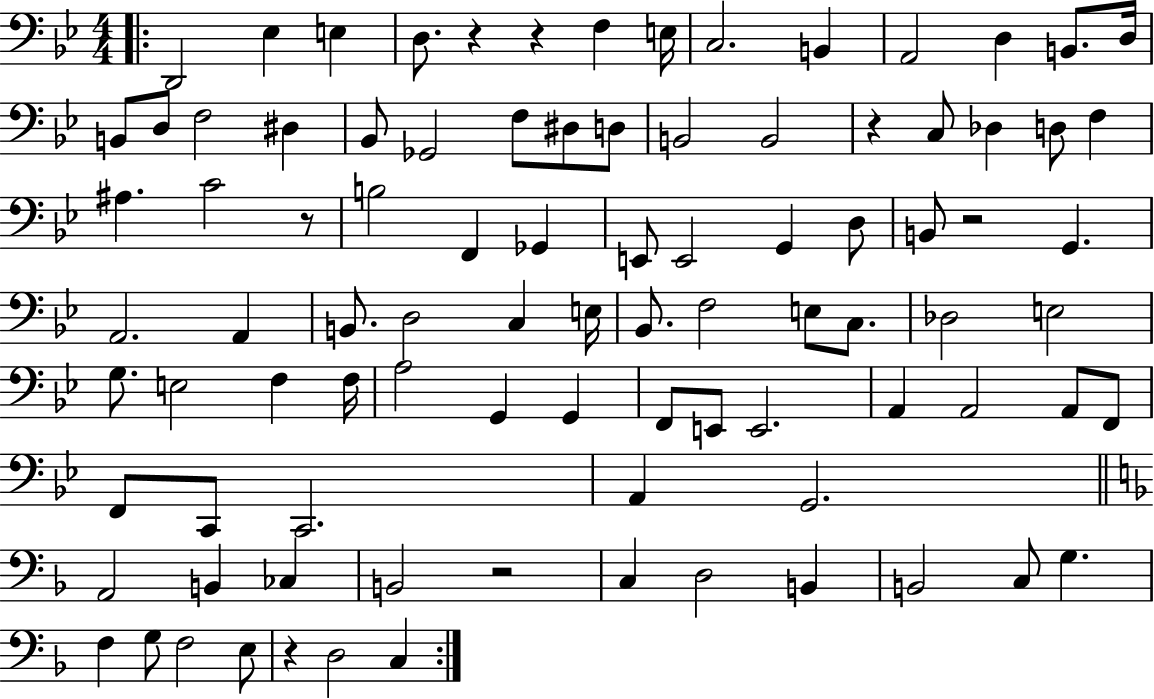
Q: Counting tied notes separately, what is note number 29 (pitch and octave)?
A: C4